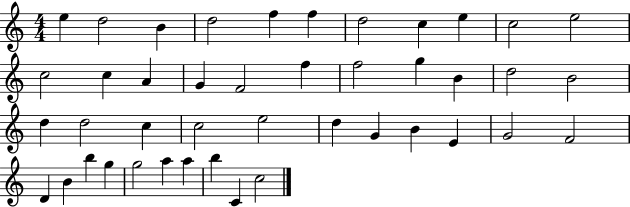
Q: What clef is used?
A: treble